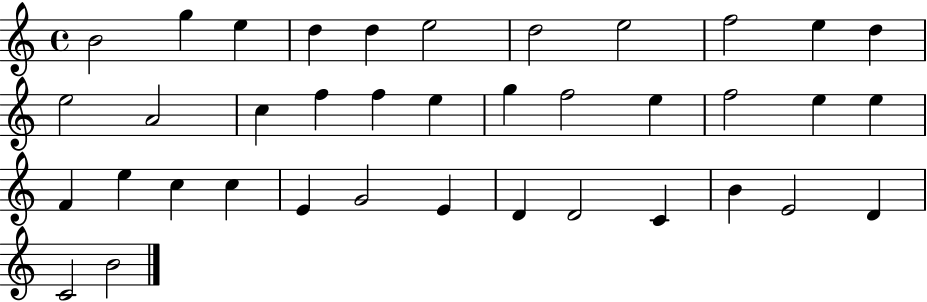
B4/h G5/q E5/q D5/q D5/q E5/h D5/h E5/h F5/h E5/q D5/q E5/h A4/h C5/q F5/q F5/q E5/q G5/q F5/h E5/q F5/h E5/q E5/q F4/q E5/q C5/q C5/q E4/q G4/h E4/q D4/q D4/h C4/q B4/q E4/h D4/q C4/h B4/h